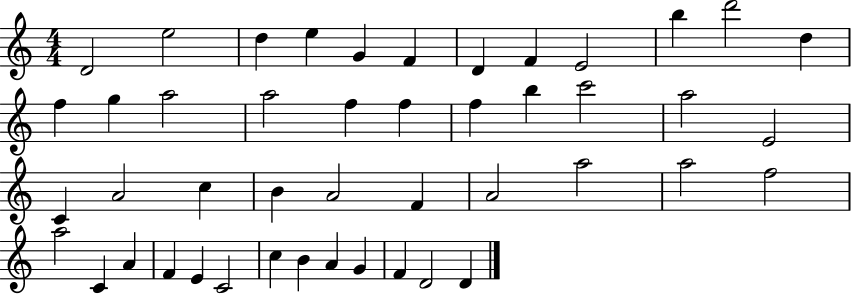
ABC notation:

X:1
T:
M:4/4
L:1/8
K:C
D4 e4 | d2 e2 G2 F2 | D2 F2 E4 | b2 d'4 d2 |
f2 g2 a4 | a4 f2 f2 | f2 b2 c'4 | a4 E4 |
C2 A4 c2 | B2 A4 F2 | A4 a4 | a4 f4 |
a4 C2 A2 | F2 E2 C4 | c2 B2 A2 G2 | F2 D4 D2 |]